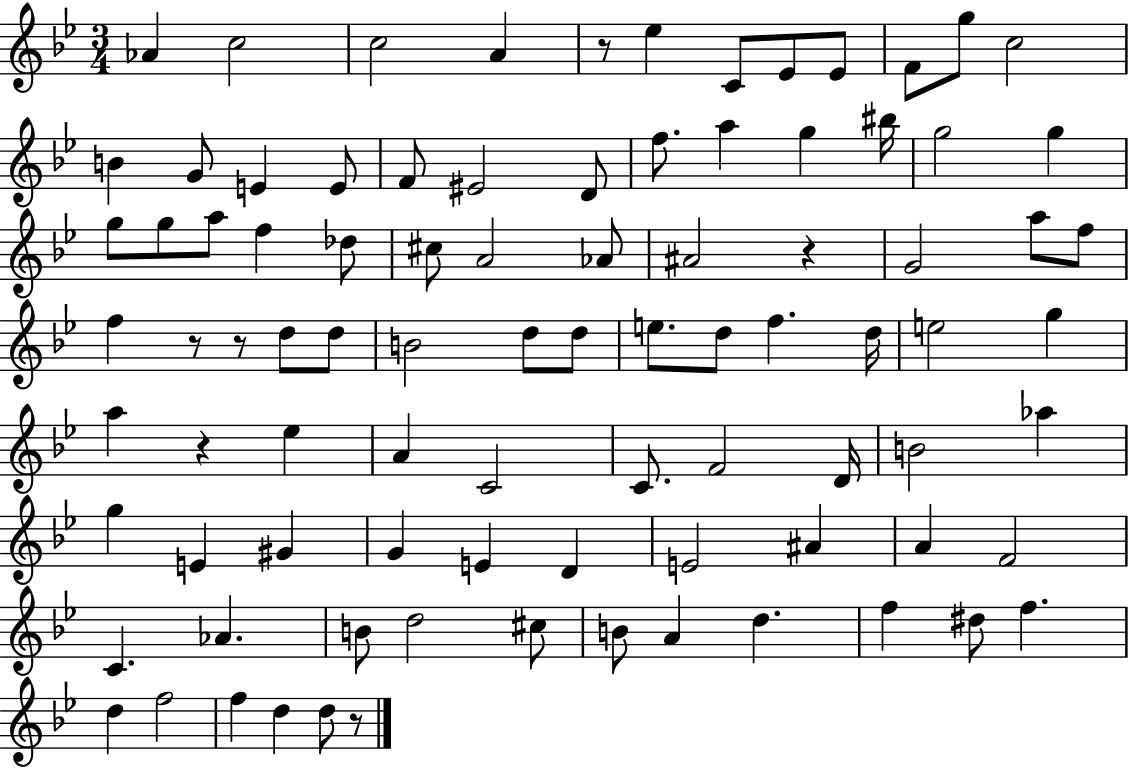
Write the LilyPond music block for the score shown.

{
  \clef treble
  \numericTimeSignature
  \time 3/4
  \key bes \major
  aes'4 c''2 | c''2 a'4 | r8 ees''4 c'8 ees'8 ees'8 | f'8 g''8 c''2 | \break b'4 g'8 e'4 e'8 | f'8 eis'2 d'8 | f''8. a''4 g''4 bis''16 | g''2 g''4 | \break g''8 g''8 a''8 f''4 des''8 | cis''8 a'2 aes'8 | ais'2 r4 | g'2 a''8 f''8 | \break f''4 r8 r8 d''8 d''8 | b'2 d''8 d''8 | e''8. d''8 f''4. d''16 | e''2 g''4 | \break a''4 r4 ees''4 | a'4 c'2 | c'8. f'2 d'16 | b'2 aes''4 | \break g''4 e'4 gis'4 | g'4 e'4 d'4 | e'2 ais'4 | a'4 f'2 | \break c'4. aes'4. | b'8 d''2 cis''8 | b'8 a'4 d''4. | f''4 dis''8 f''4. | \break d''4 f''2 | f''4 d''4 d''8 r8 | \bar "|."
}